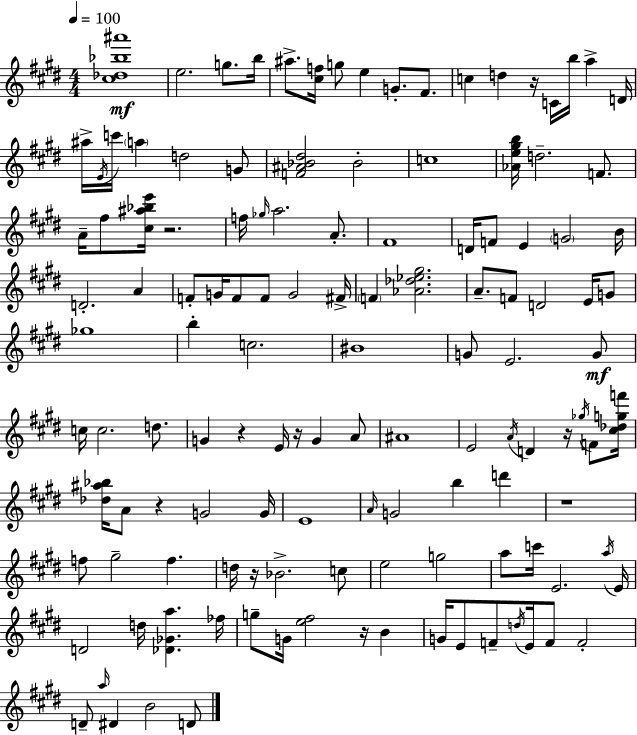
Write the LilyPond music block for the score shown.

{
  \clef treble
  \numericTimeSignature
  \time 4/4
  \key e \major
  \tempo 4 = 100
  <cis'' des'' bes'' ais'''>1\mf | e''2. g''8. b''16 | ais''8.-> <cis'' f''>16 g''8 e''4 g'8.-. fis'8. | c''4 d''4 r16 c'16 b''16 a''4-> d'16 | \break ais''16-> \acciaccatura { e'16 } c'''16 \parenthesize a''4 d''2 g'8 | <f' ais' bes' dis''>2 bes'2-. | c''1 | <aes' e'' gis'' b''>16 d''2.-- f'8. | \break a'16-- fis''8 <cis'' ais'' bes'' e'''>16 r2. | f''16 \grace { ges''16 } a''2. a'8.-. | fis'1 | d'16 f'8 e'4 \parenthesize g'2 b'16 | \break d'2.-. a'4 | f'8-. g'16 f'8 f'8 g'2 fis'16-> | \parenthesize f'4 <aes' des'' ees'' gis''>2. | a'8.-- f'8 d'2 e'16 g'8 | \break ges''1 | b''4-. c''2. | bis'1 | g'8 e'2. g'8\mf | \break c''16 c''2. d''8. | g'4 r4 e'16 r16 g'4 a'8 | ais'1 | e'2 \acciaccatura { a'16 } d'4 r16 \acciaccatura { ges''16 } f'8 <cis'' des'' g'' f'''>16 | \break <des'' ais'' bes''>16 a'8 r4 g'2 g'16 | e'1 | \grace { a'16 } g'2 b''4 d'''4 | r1 | \break f''8 gis''2-- f''4. | d''16 r16 bes'2.-> c''8 | e''2 g''2 | a''8 c'''16 e'2. \acciaccatura { a''16 } e'16 | \break d'2 d''16 <des' ges' a''>4. fes''16 | g''8-- g'16 <e'' fis''>2 r16 b'4 | g'16 e'8 f'8-- \acciaccatura { d''16 } e'16 f'8 f'2-. | d'8-- \grace { a''16 } dis'4 b'2 d'8 | \break \bar "|."
}